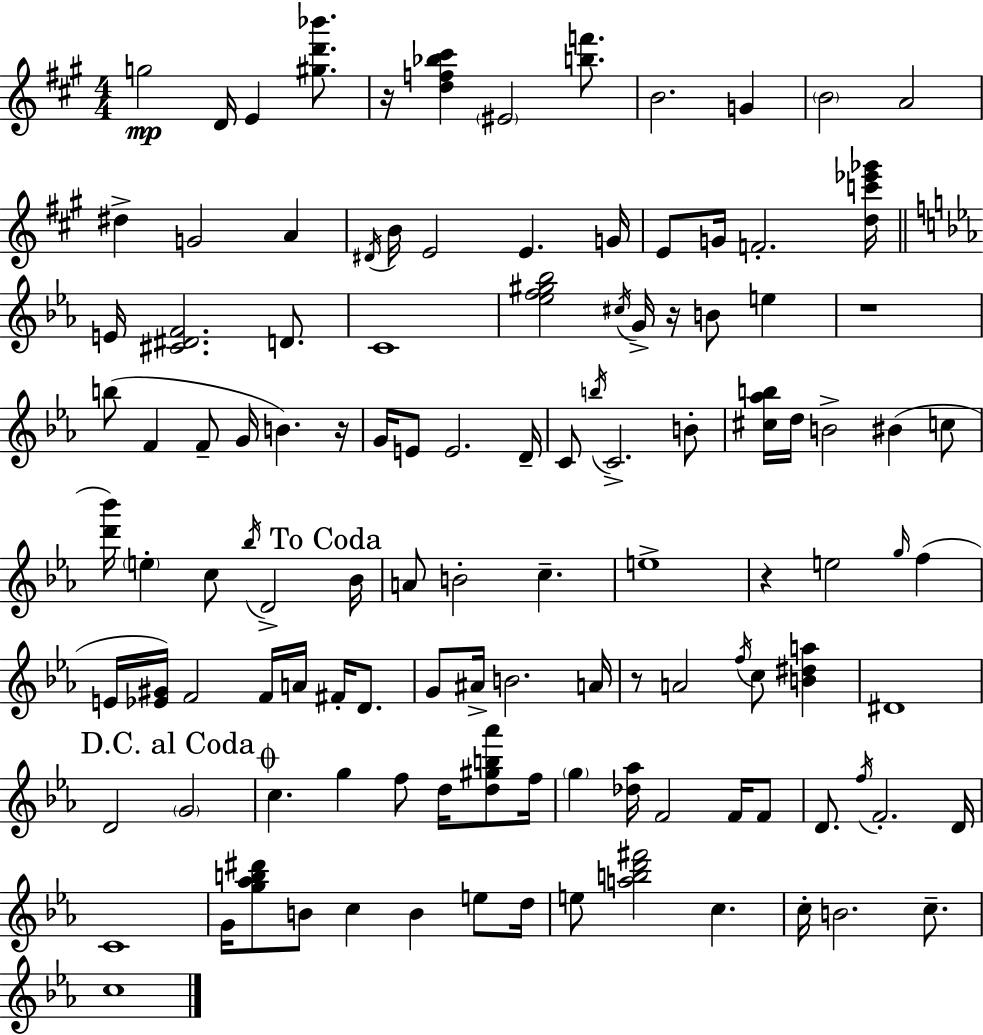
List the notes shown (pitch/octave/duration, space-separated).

G5/h D4/s E4/q [G#5,D6,Bb6]/e. R/s [D5,F5,Bb5,C#6]/q E#4/h [B5,F6]/e. B4/h. G4/q B4/h A4/h D#5/q G4/h A4/q {D#4/s} B4/s E4/h E4/q. G4/s E4/e G4/s F4/h. [D5,C6,Eb6,Gb6]/s E4/s [C#4,D#4,F4]/h. D4/e. C4/w [Eb5,F5,G#5,Bb5]/h {C#5/s} G4/s R/s B4/e E5/q R/w B5/e F4/q F4/e G4/s B4/q. R/s G4/s E4/e E4/h. D4/s C4/e {B5/s} C4/h. B4/e [C#5,Ab5,B5]/s D5/s B4/h B#4/q C5/e [D6,Bb6]/s E5/q C5/e {Bb5/s} D4/h Bb4/s A4/e B4/h C5/q. E5/w R/q E5/h {G5/s} F5/q E4/s [Eb4,G#4]/s F4/h F4/s A4/s F#4/s D4/e. G4/e A#4/s B4/h. A4/s R/e A4/h {F5/s} C5/e [B4,D#5,A5]/q D#4/w D4/h G4/h C5/q. G5/q F5/e D5/s [D5,G#5,B5,Ab6]/e F5/s G5/q [Db5,Ab5]/s F4/h F4/s F4/e D4/e. {F5/s} F4/h. D4/s C4/w G4/s [G5,Ab5,B5,D#6]/e B4/e C5/q B4/q E5/e D5/s E5/e [A5,B5,D6,F#6]/h C5/q. C5/s B4/h. C5/e. C5/w